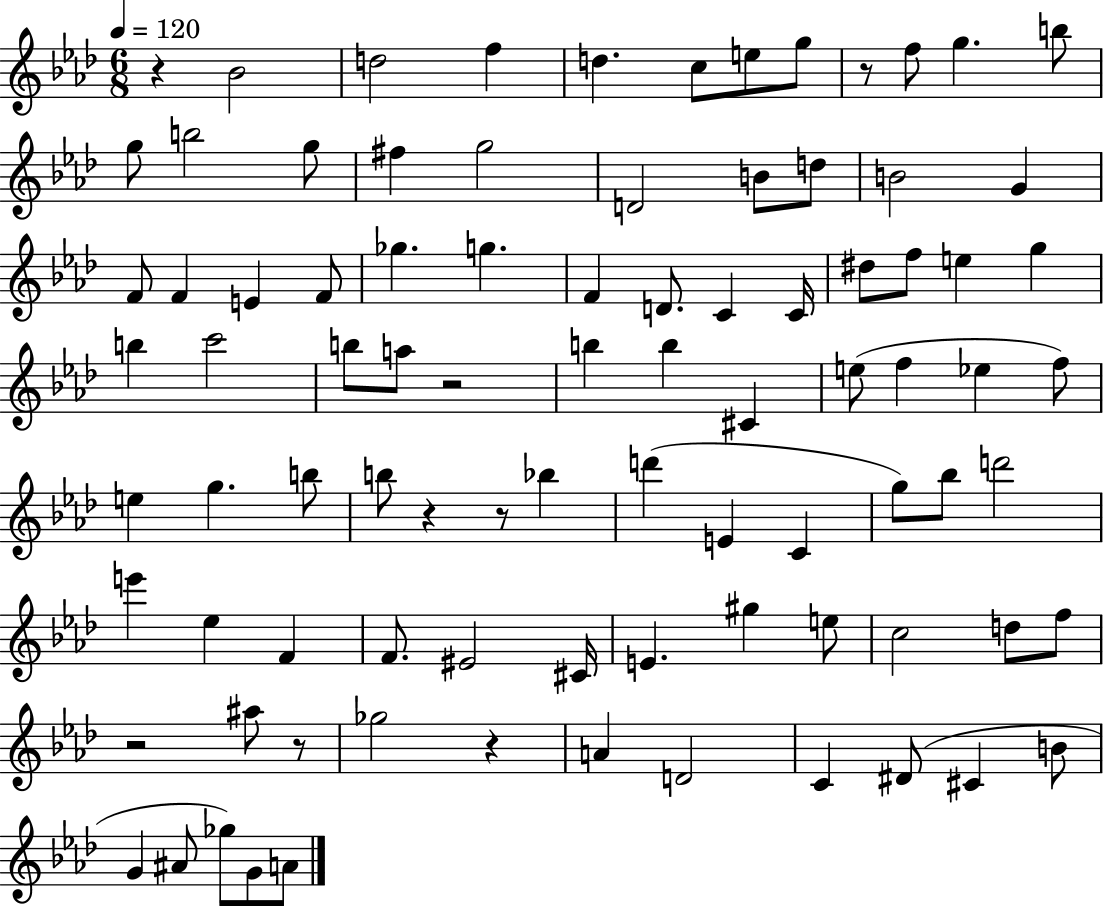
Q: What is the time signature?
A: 6/8